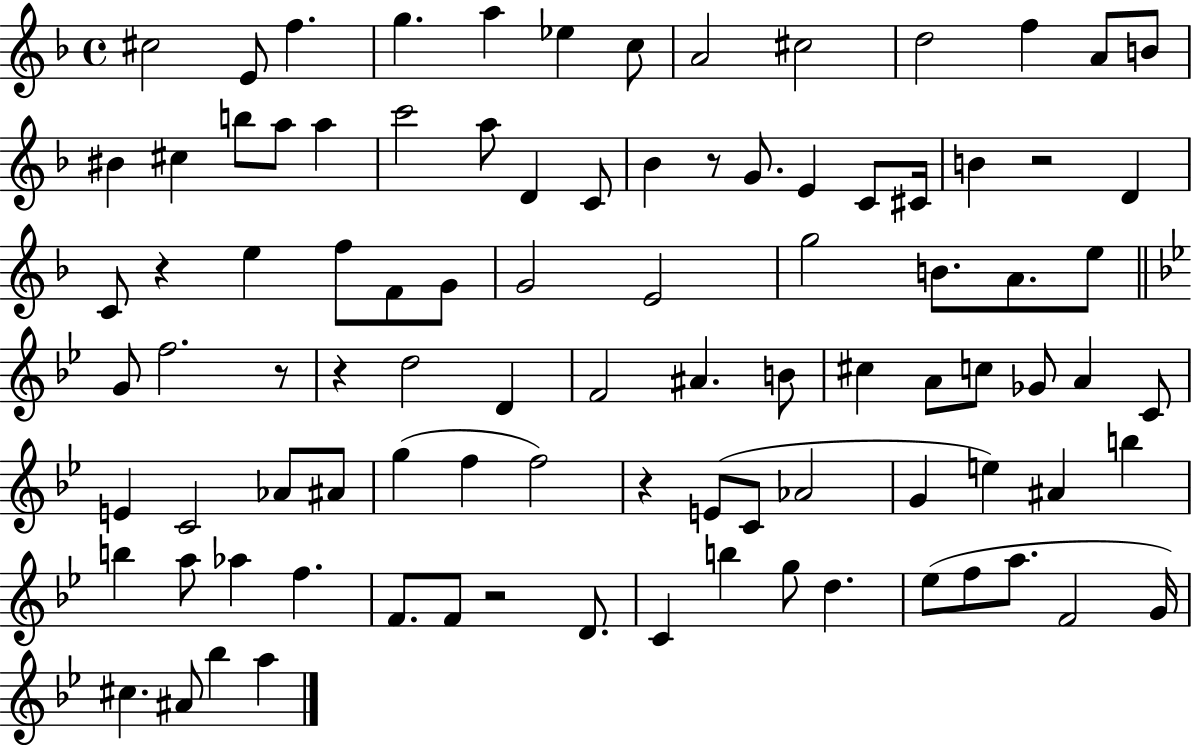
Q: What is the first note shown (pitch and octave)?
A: C#5